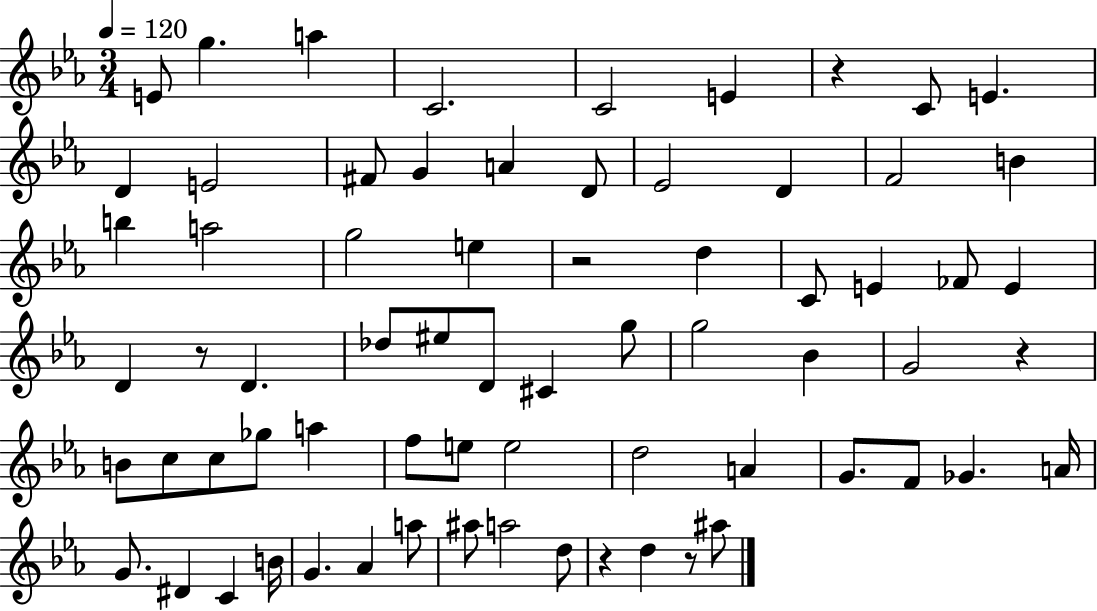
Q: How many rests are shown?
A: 6